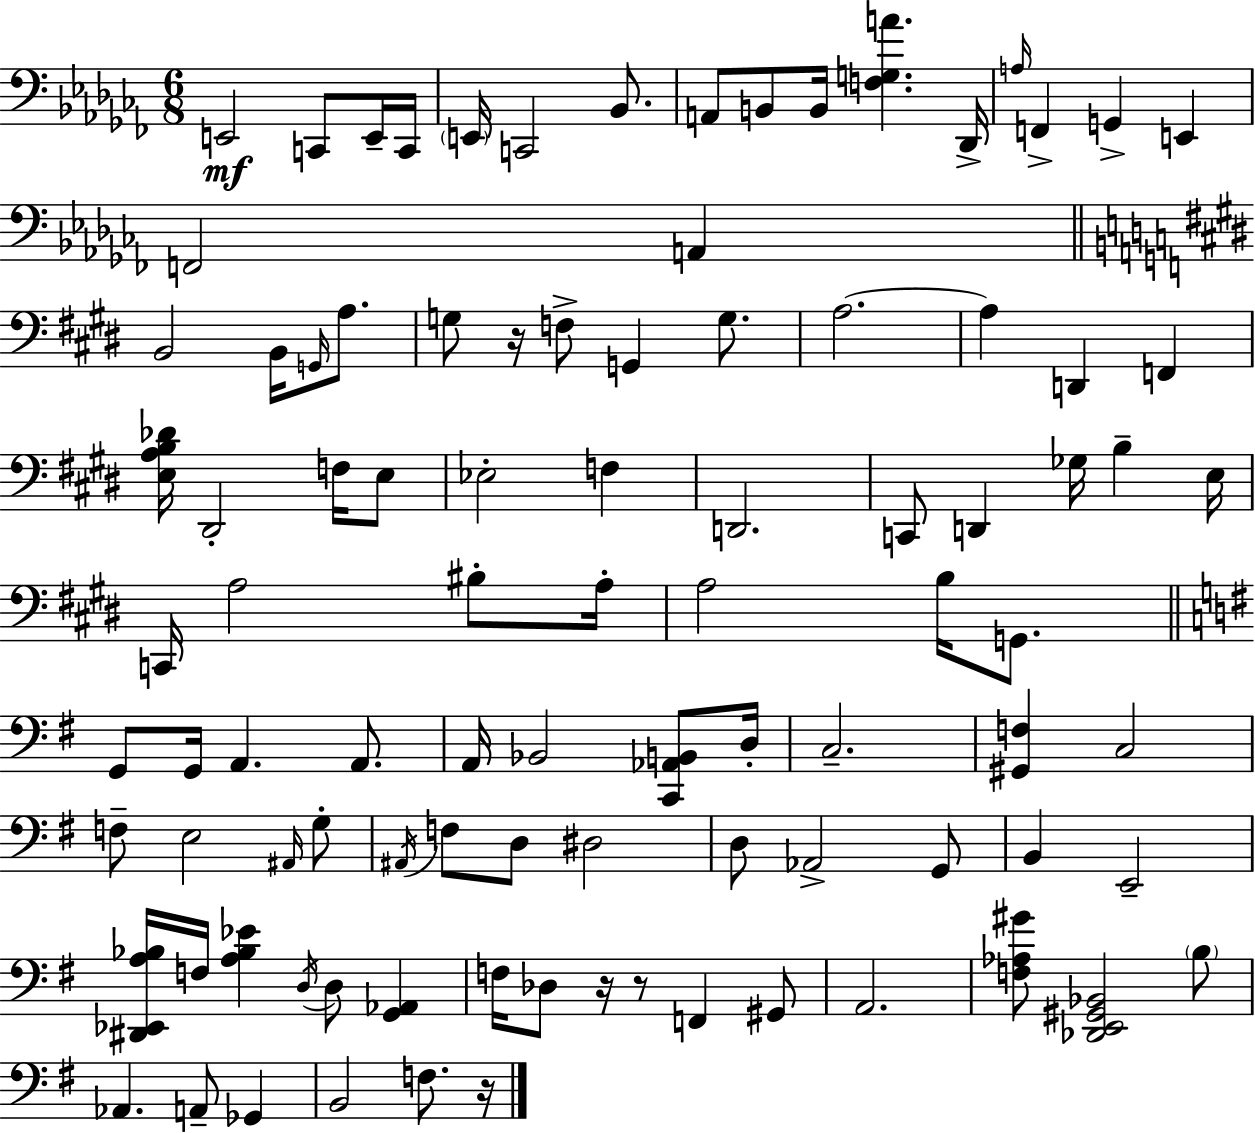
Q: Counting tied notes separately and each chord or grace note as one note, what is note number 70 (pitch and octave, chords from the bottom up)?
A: Ab2